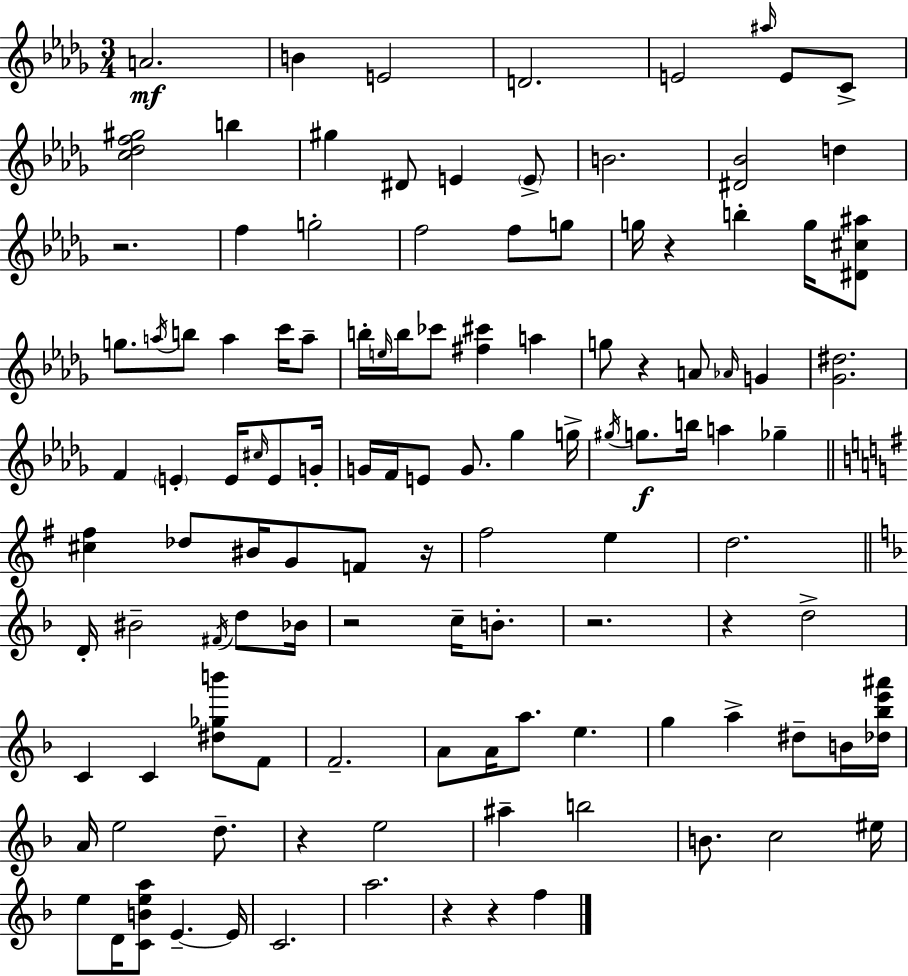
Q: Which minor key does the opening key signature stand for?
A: Bb minor